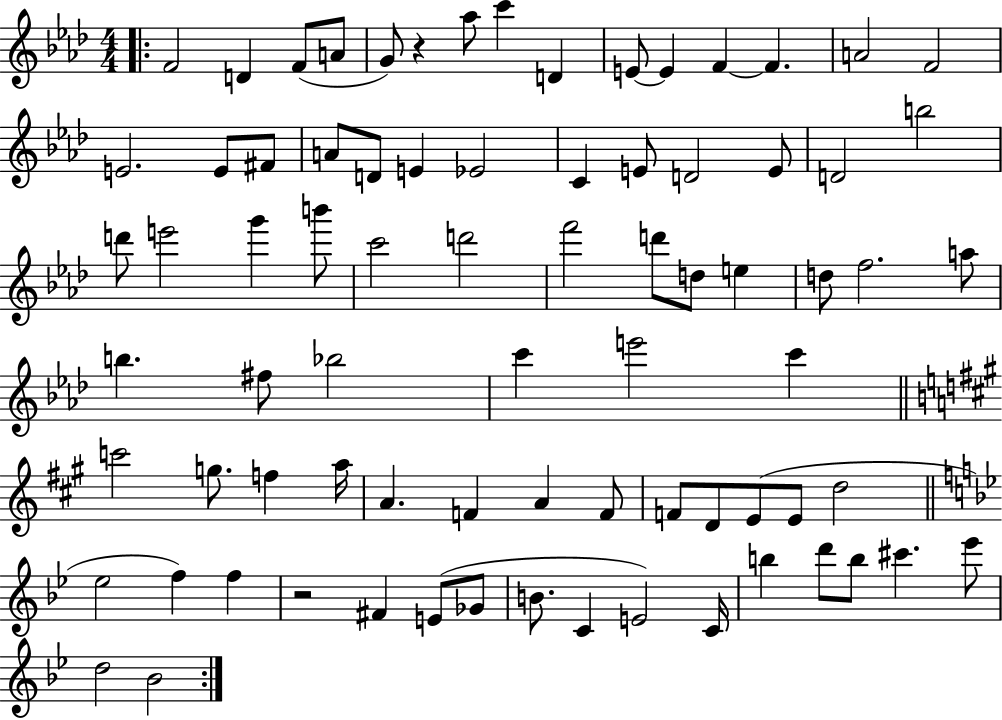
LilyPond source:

{
  \clef treble
  \numericTimeSignature
  \time 4/4
  \key aes \major
  \repeat volta 2 { \bar ".|:" f'2 d'4 f'8( a'8 | g'8) r4 aes''8 c'''4 d'4 | e'8~ e'4 f'4~ f'4. | a'2 f'2 | \break e'2. e'8 fis'8 | a'8 d'8 e'4 ees'2 | c'4 e'8 d'2 e'8 | d'2 b''2 | \break d'''8 e'''2 g'''4 b'''8 | c'''2 d'''2 | f'''2 d'''8 d''8 e''4 | d''8 f''2. a''8 | \break b''4. fis''8 bes''2 | c'''4 e'''2 c'''4 | \bar "||" \break \key a \major c'''2 g''8. f''4 a''16 | a'4. f'4 a'4 f'8 | f'8 d'8 e'8( e'8 d''2 | \bar "||" \break \key bes \major ees''2 f''4) f''4 | r2 fis'4 e'8( ges'8 | b'8. c'4 e'2) c'16 | b''4 d'''8 b''8 cis'''4. ees'''8 | \break d''2 bes'2 | }
}